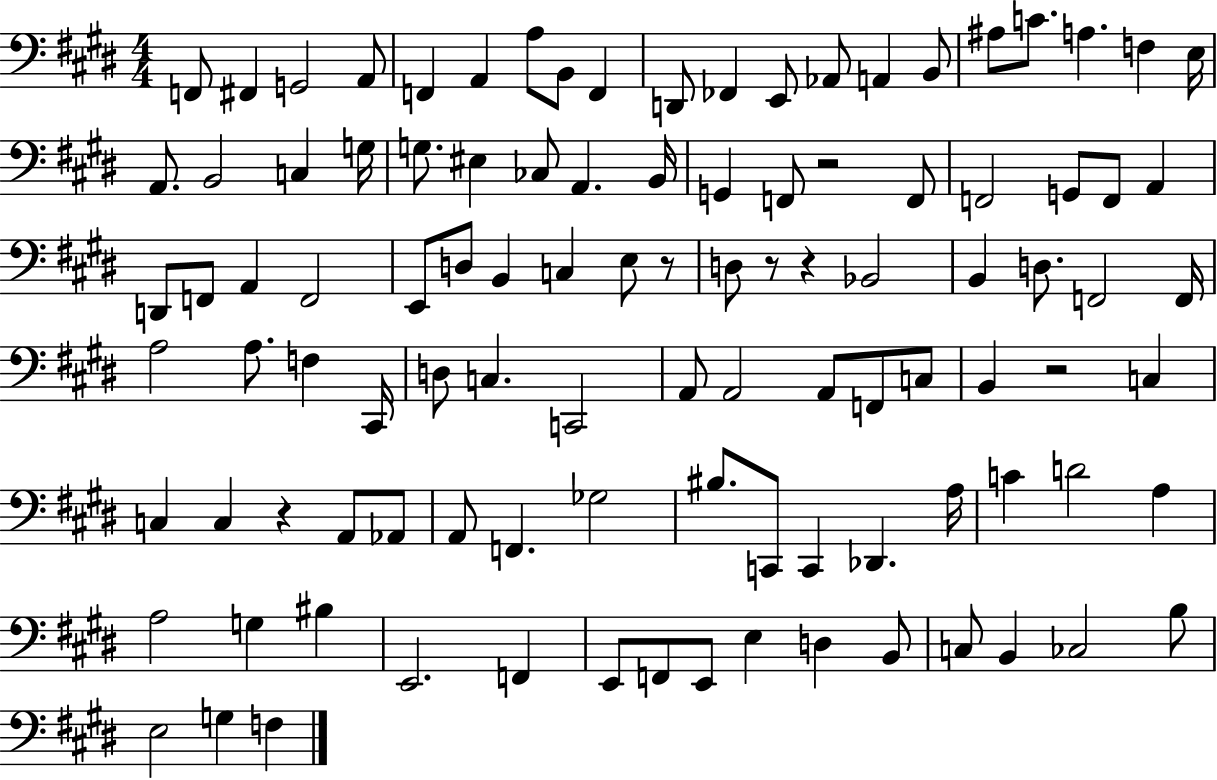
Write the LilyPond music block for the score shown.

{
  \clef bass
  \numericTimeSignature
  \time 4/4
  \key e \major
  f,8 fis,4 g,2 a,8 | f,4 a,4 a8 b,8 f,4 | d,8 fes,4 e,8 aes,8 a,4 b,8 | ais8 c'8. a4. f4 e16 | \break a,8. b,2 c4 g16 | g8. eis4 ces8 a,4. b,16 | g,4 f,8 r2 f,8 | f,2 g,8 f,8 a,4 | \break d,8 f,8 a,4 f,2 | e,8 d8 b,4 c4 e8 r8 | d8 r8 r4 bes,2 | b,4 d8. f,2 f,16 | \break a2 a8. f4 cis,16 | d8 c4. c,2 | a,8 a,2 a,8 f,8 c8 | b,4 r2 c4 | \break c4 c4 r4 a,8 aes,8 | a,8 f,4. ges2 | bis8. c,8 c,4 des,4. a16 | c'4 d'2 a4 | \break a2 g4 bis4 | e,2. f,4 | e,8 f,8 e,8 e4 d4 b,8 | c8 b,4 ces2 b8 | \break e2 g4 f4 | \bar "|."
}